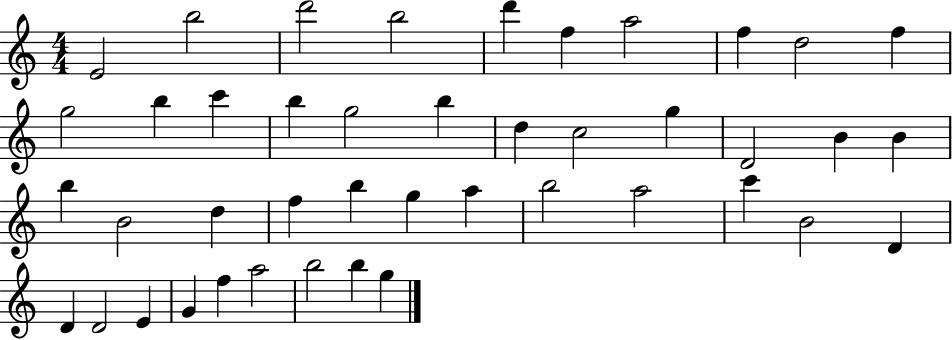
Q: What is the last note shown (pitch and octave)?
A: G5